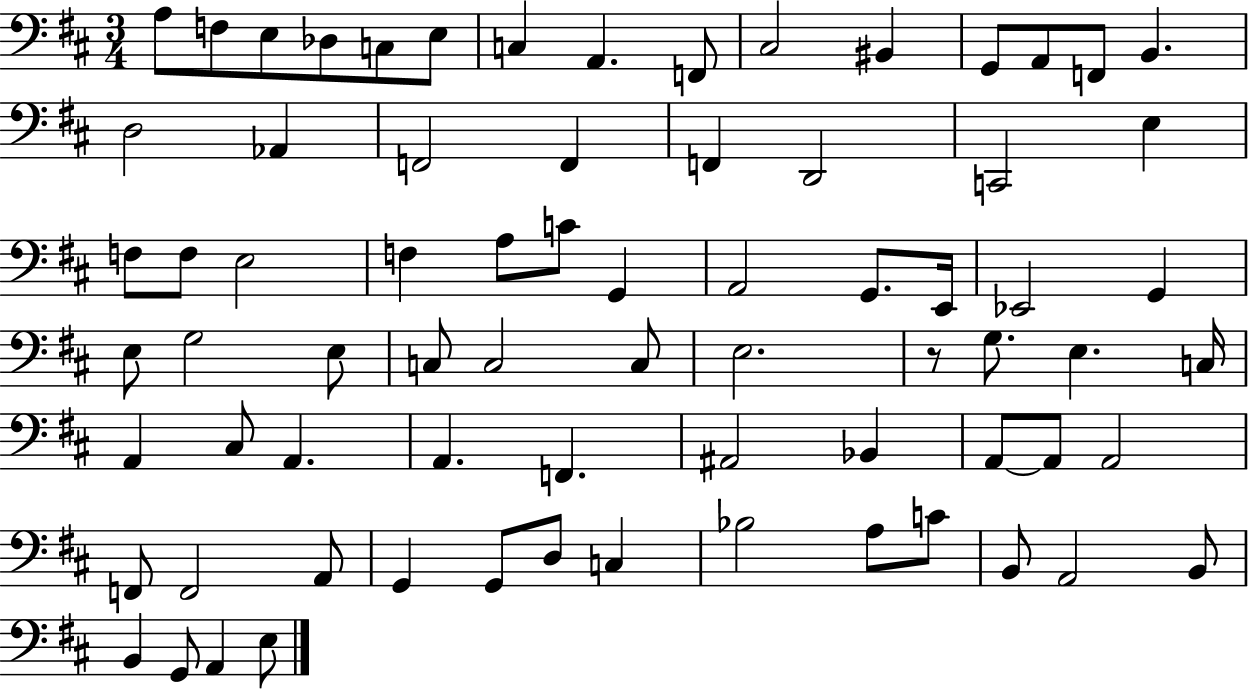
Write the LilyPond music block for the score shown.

{
  \clef bass
  \numericTimeSignature
  \time 3/4
  \key d \major
  a8 f8 e8 des8 c8 e8 | c4 a,4. f,8 | cis2 bis,4 | g,8 a,8 f,8 b,4. | \break d2 aes,4 | f,2 f,4 | f,4 d,2 | c,2 e4 | \break f8 f8 e2 | f4 a8 c'8 g,4 | a,2 g,8. e,16 | ees,2 g,4 | \break e8 g2 e8 | c8 c2 c8 | e2. | r8 g8. e4. c16 | \break a,4 cis8 a,4. | a,4. f,4. | ais,2 bes,4 | a,8~ a,8 a,2 | \break f,8 f,2 a,8 | g,4 g,8 d8 c4 | bes2 a8 c'8 | b,8 a,2 b,8 | \break b,4 g,8 a,4 e8 | \bar "|."
}